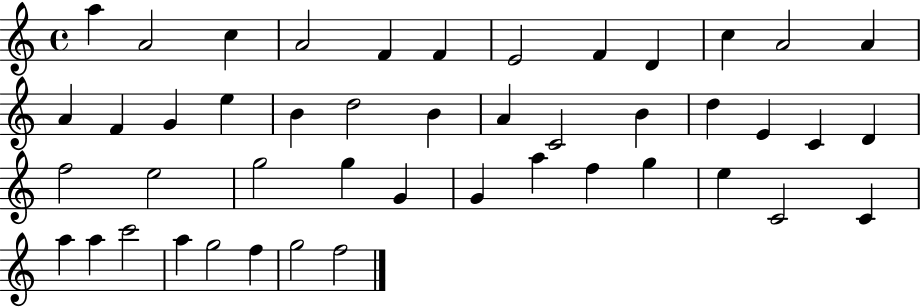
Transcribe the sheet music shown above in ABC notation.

X:1
T:
M:C
L:1/8
K:C
a2 A4 c2 | A4 F2 F2 | E4 F2 D2 | c2 A4 A2 |
A2 F2 G2 e2 | B2 d4 B2 | A2 C4 B2 | d2 E2 C2 D2 |
f4 e4 | g4 g2 G2 | G2 a2 f2 g2 | e2 C4 C2 |
a2 a2 c'4 | a2 g4 f2 | g4 f4 |]